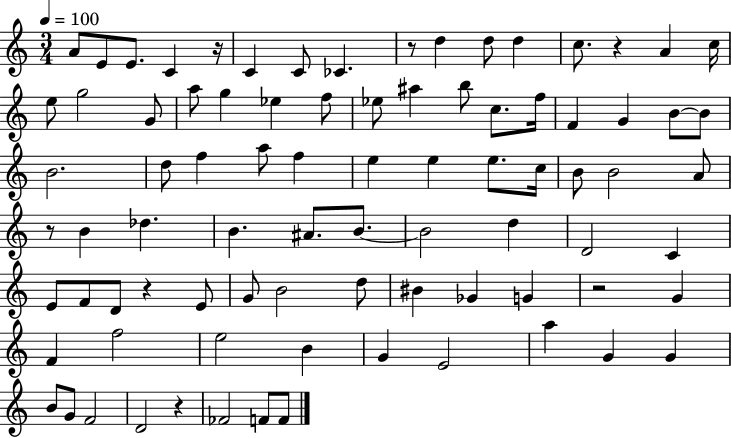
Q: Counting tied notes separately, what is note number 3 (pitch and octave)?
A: E4